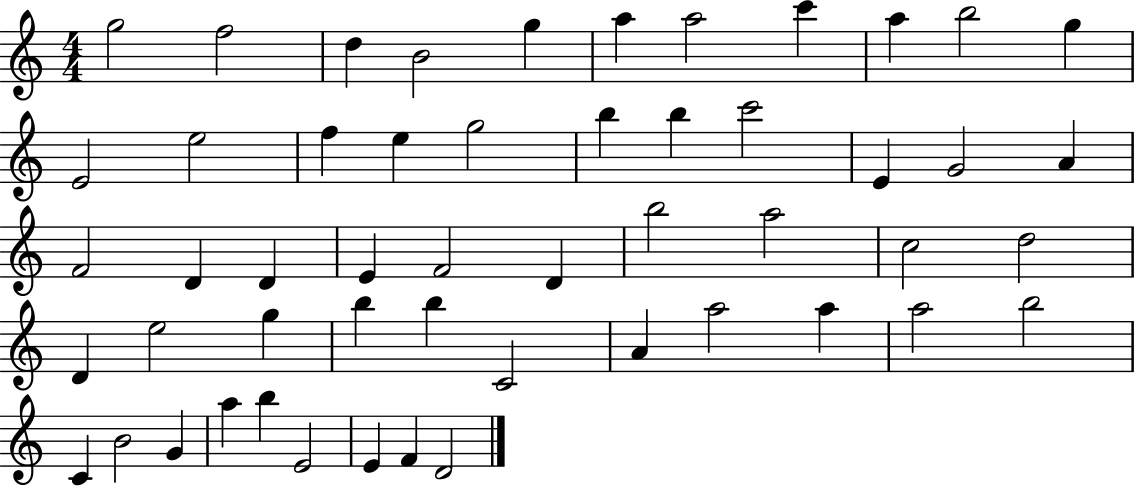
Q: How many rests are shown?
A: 0